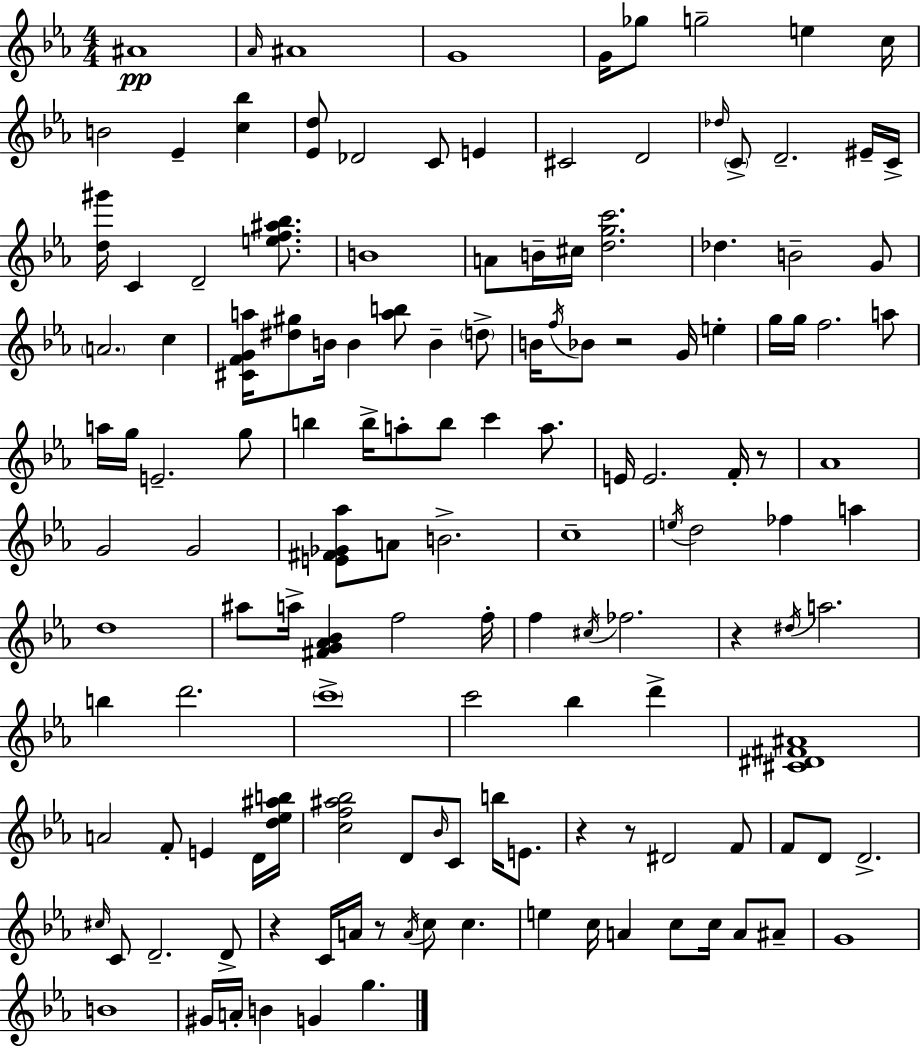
A#4/w {Ab4/s} A#4/w G4/w G4/s Gb5/e G5/h E5/q C5/s B4/h Eb4/q [C5,Bb5]/q [Eb4,D5]/e Db4/h C4/e E4/q C#4/h D4/h {Db5/s} C4/e D4/h. E#4/s C4/s [D5,G#6]/s C4/q D4/h [E5,F5,A#5,Bb5]/e. B4/w A4/e B4/s C#5/s [D5,G5,C6]/h. Db5/q. B4/h G4/e A4/h. C5/q [C#4,F4,G4,A5]/s [D#5,G#5]/e B4/s B4/q [A5,B5]/e B4/q D5/e B4/s {F5/s} Bb4/e R/h G4/s E5/q G5/s G5/s F5/h. A5/e A5/s G5/s E4/h. G5/e B5/q B5/s A5/e B5/e C6/q A5/e. E4/s E4/h. F4/s R/e Ab4/w G4/h G4/h [E4,F#4,Gb4,Ab5]/e A4/e B4/h. C5/w {E5/s} D5/h Fb5/q A5/q D5/w A#5/e A5/s [F#4,G4,Ab4,Bb4]/q F5/h F5/s F5/q {C#5/s} Fb5/h. R/q {D#5/s} A5/h. B5/q D6/h. C6/w C6/h Bb5/q D6/q [C#4,D#4,F#4,A#4]/w A4/h F4/e E4/q D4/s [D5,Eb5,A#5,B5]/s [C5,F5,A#5,Bb5]/h D4/e {Bb4/s} C4/e B5/s E4/e. R/q R/e D#4/h F4/e F4/e D4/e D4/h. {C#5/s} C4/e D4/h. D4/e R/q C4/s A4/s R/e {A4/s} C5/e C5/q. E5/q C5/s A4/q C5/e C5/s A4/e A#4/e G4/w B4/w G#4/s A4/s B4/q G4/q G5/q.